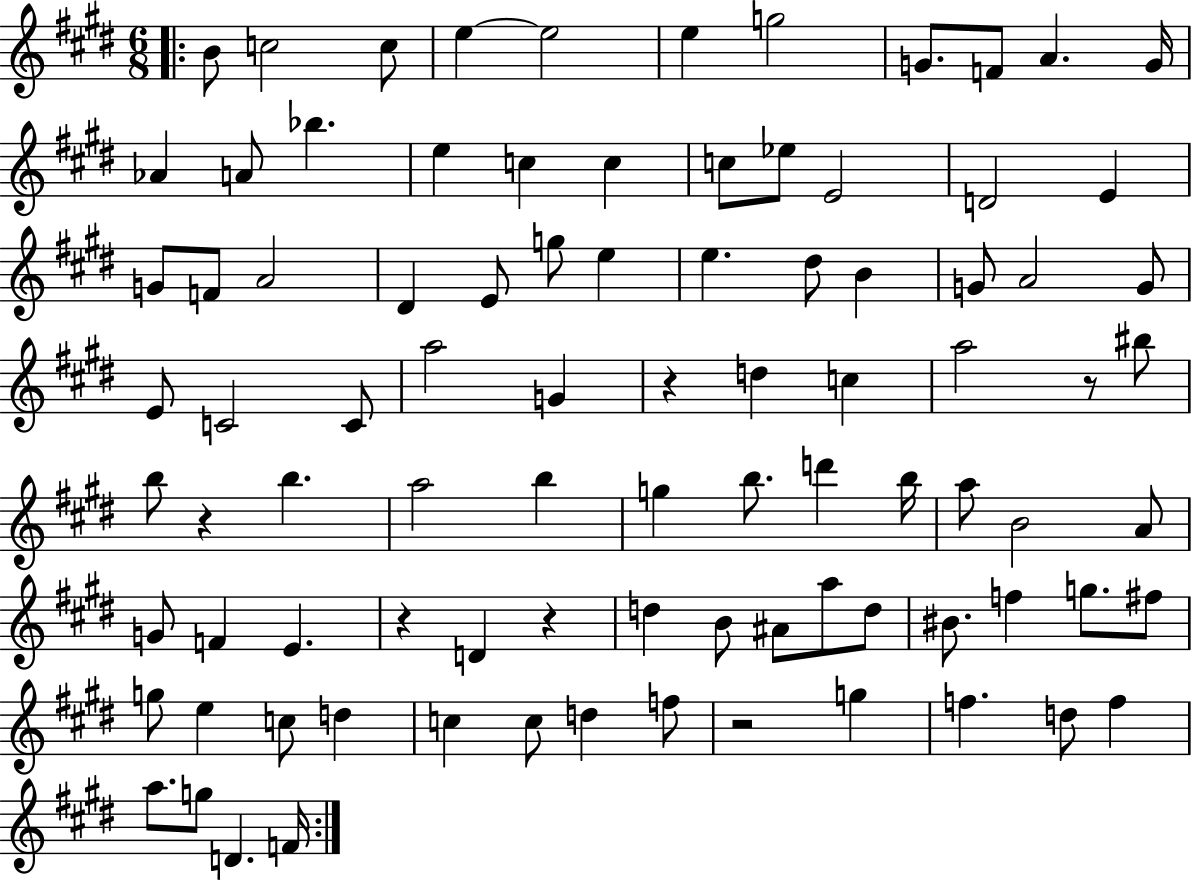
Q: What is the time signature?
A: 6/8